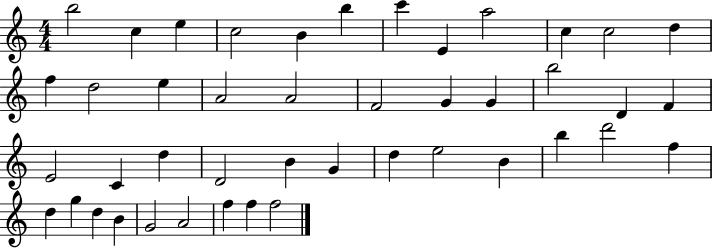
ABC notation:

X:1
T:
M:4/4
L:1/8
K:C
b4 c2 e2 | c4 B2 b2 | c'2 E2 a4 | c2 c4 d2 |
f2 d4 e2 | A4 A4 | F4 G2 G2 | b4 D2 F2 |
E4 C2 d2 | D4 B2 G2 | d2 e4 B2 | b2 d'4 f2 |
d2 g2 d2 B2 | G4 A4 | f2 f2 f4 |]